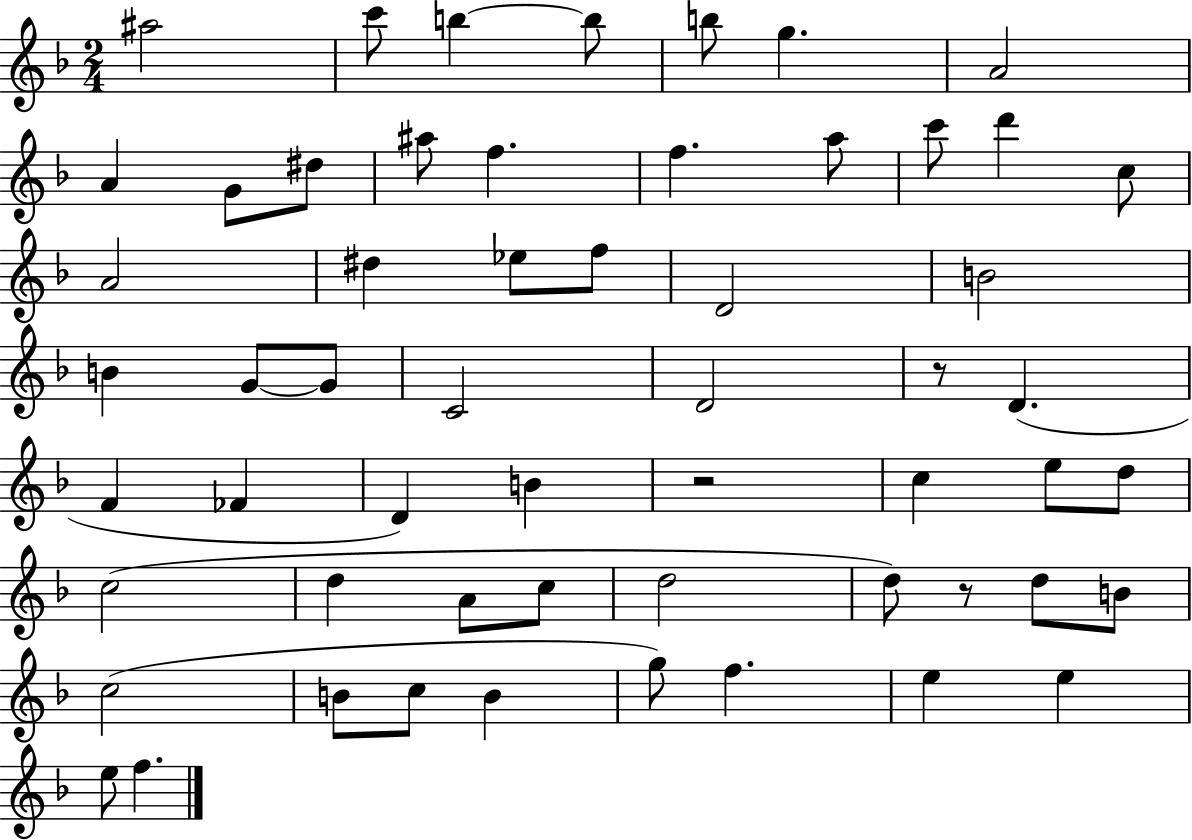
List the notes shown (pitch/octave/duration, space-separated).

A#5/h C6/e B5/q B5/e B5/e G5/q. A4/h A4/q G4/e D#5/e A#5/e F5/q. F5/q. A5/e C6/e D6/q C5/e A4/h D#5/q Eb5/e F5/e D4/h B4/h B4/q G4/e G4/e C4/h D4/h R/e D4/q. F4/q Fb4/q D4/q B4/q R/h C5/q E5/e D5/e C5/h D5/q A4/e C5/e D5/h D5/e R/e D5/e B4/e C5/h B4/e C5/e B4/q G5/e F5/q. E5/q E5/q E5/e F5/q.